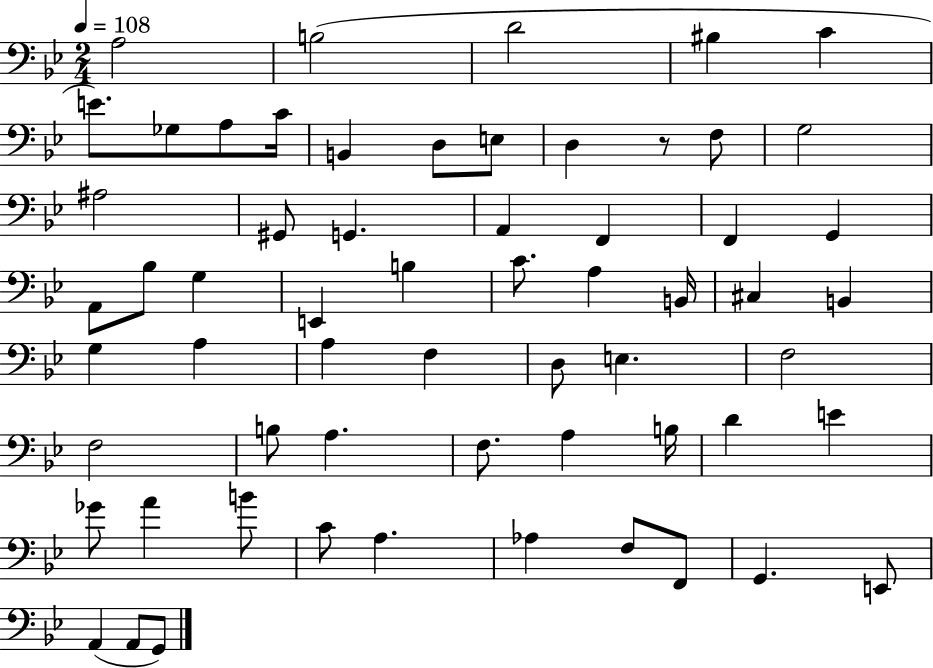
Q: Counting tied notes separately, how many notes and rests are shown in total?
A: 61